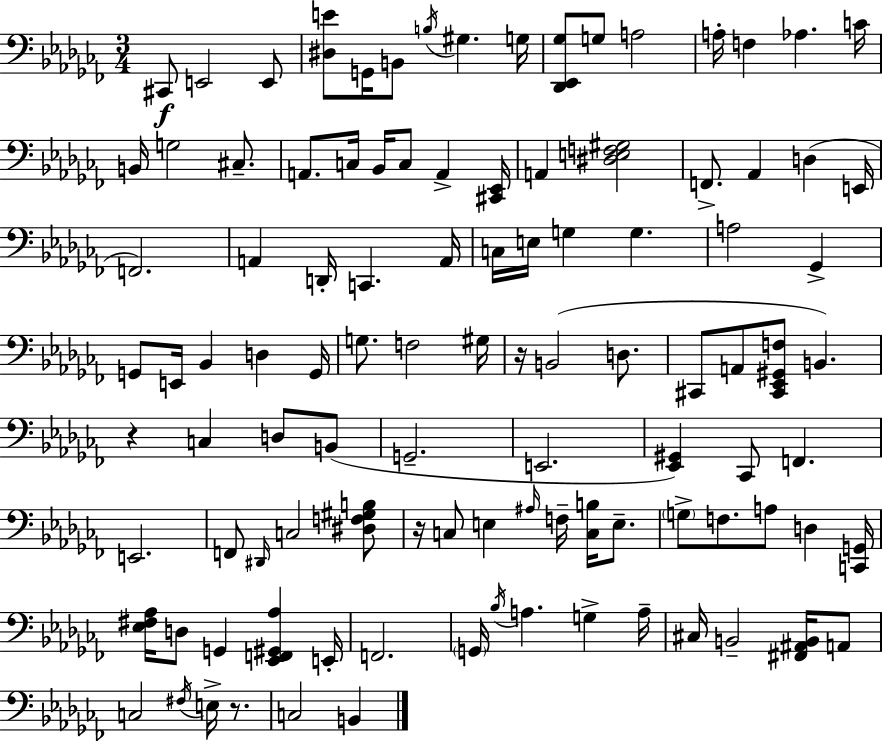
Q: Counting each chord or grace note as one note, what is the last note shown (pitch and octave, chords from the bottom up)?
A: B2